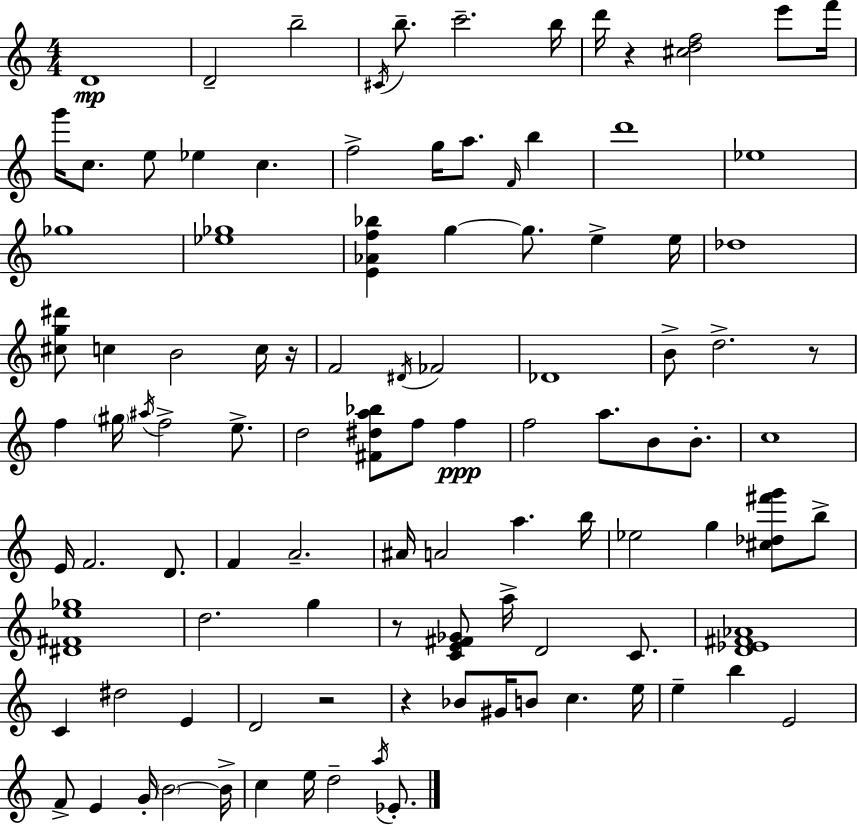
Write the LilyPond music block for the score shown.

{
  \clef treble
  \numericTimeSignature
  \time 4/4
  \key a \minor
  d'1\mp | d'2-- b''2-- | \acciaccatura { cis'16 } b''8.-- c'''2.-- b''16 | d'''16 r4 <cis'' d'' f''>2 e'''8 f'''16 | \break g'''16 c''8. e''8 ees''4 c''4. | f''2-> g''16 a''8. \grace { f'16 } b''4 | d'''1 | ees''1 | \break ges''1 | <ees'' ges''>1 | <e' aes' f'' bes''>4 g''4~ g''8. e''4-> e''16 | des''1 | \break <cis'' g'' dis'''>8 c''4 b'2 c''16 r16 | f'2 \acciaccatura { dis'16 } fes'2 | des'1 | b'8-> d''2.-> r8 | \break f''4 \parenthesize gis''16 \acciaccatura { ais''16 } f''2-> e''8.-> | d''2 <fis' dis'' a'' bes''>8 f''8 f''4\ppp | f''2 a''8. b'8 b'8.-. | c''1 | \break e'16 f'2. d'8. | f'4 a'2.-- | ais'16 a'2 a''4. b''16 | ees''2 g''4 <cis'' des'' fis''' g'''>8 b''8-> | \break <dis' fis' e'' ges''>1 | d''2. g''4 | r8 <c' e' fis' ges'>8 a''16-> d'2 c'8. | <d' ees' fis' aes'>1 | \break c'4 dis''2 e'4 | d'2 r2 | r4 bes'8 gis'16 b'8 c''4. e''16 | e''4-- b''4 e'2 | \break f'8-> e'4 g'16-. \parenthesize b'2~ b'16-> | c''4 e''16 d''2-- \acciaccatura { a''16 } ees'8.-. | \bar "|."
}